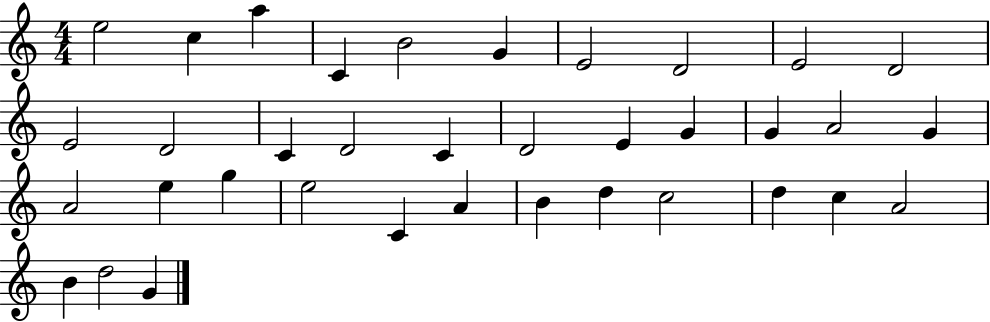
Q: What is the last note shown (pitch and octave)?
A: G4